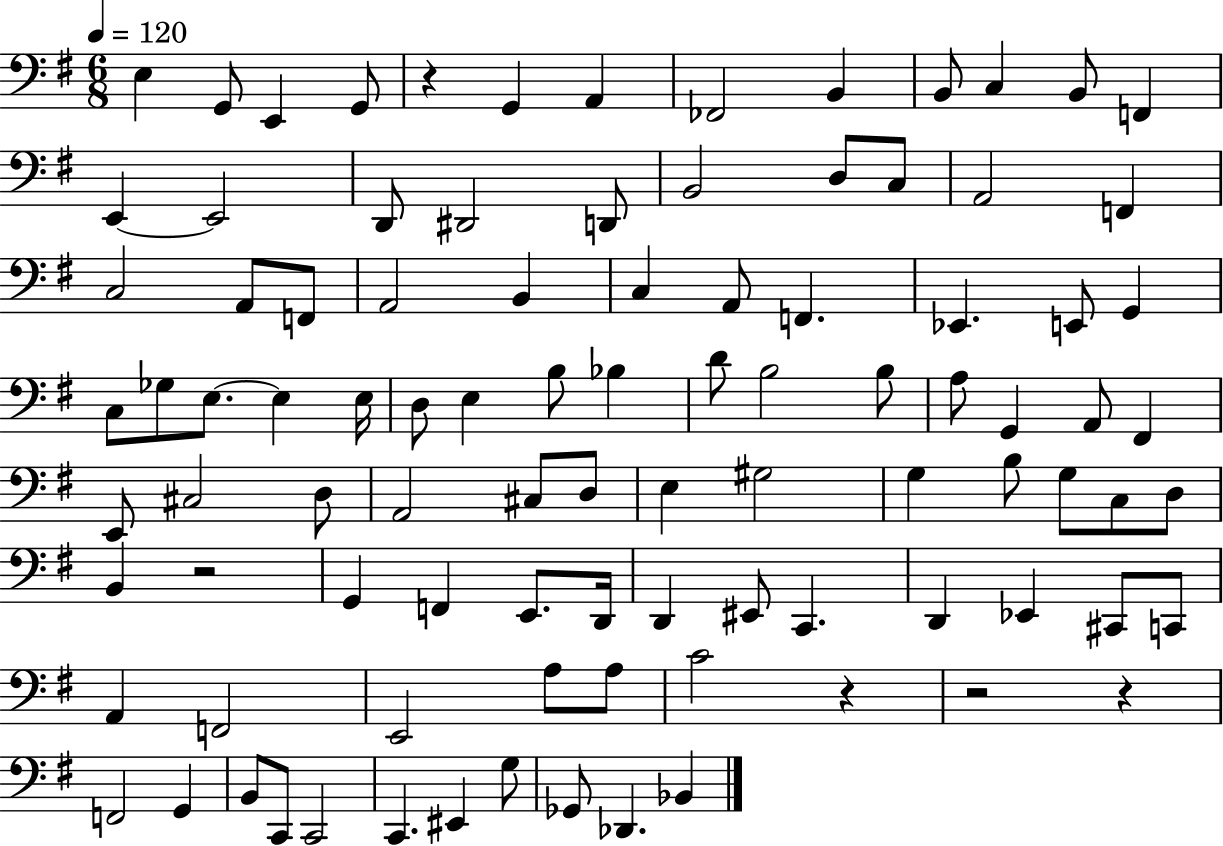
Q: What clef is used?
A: bass